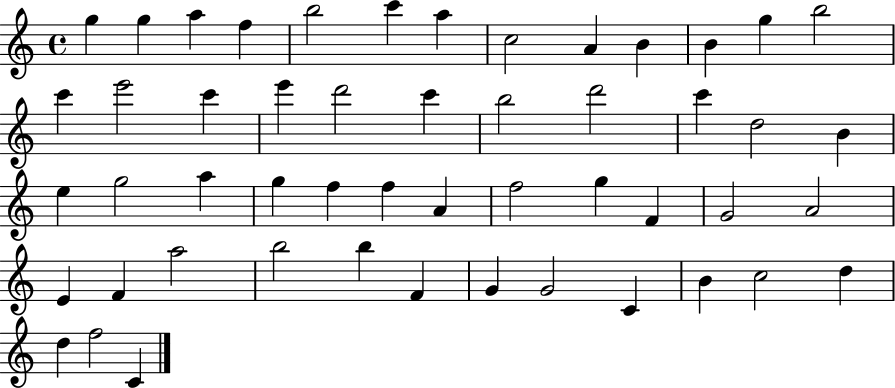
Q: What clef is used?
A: treble